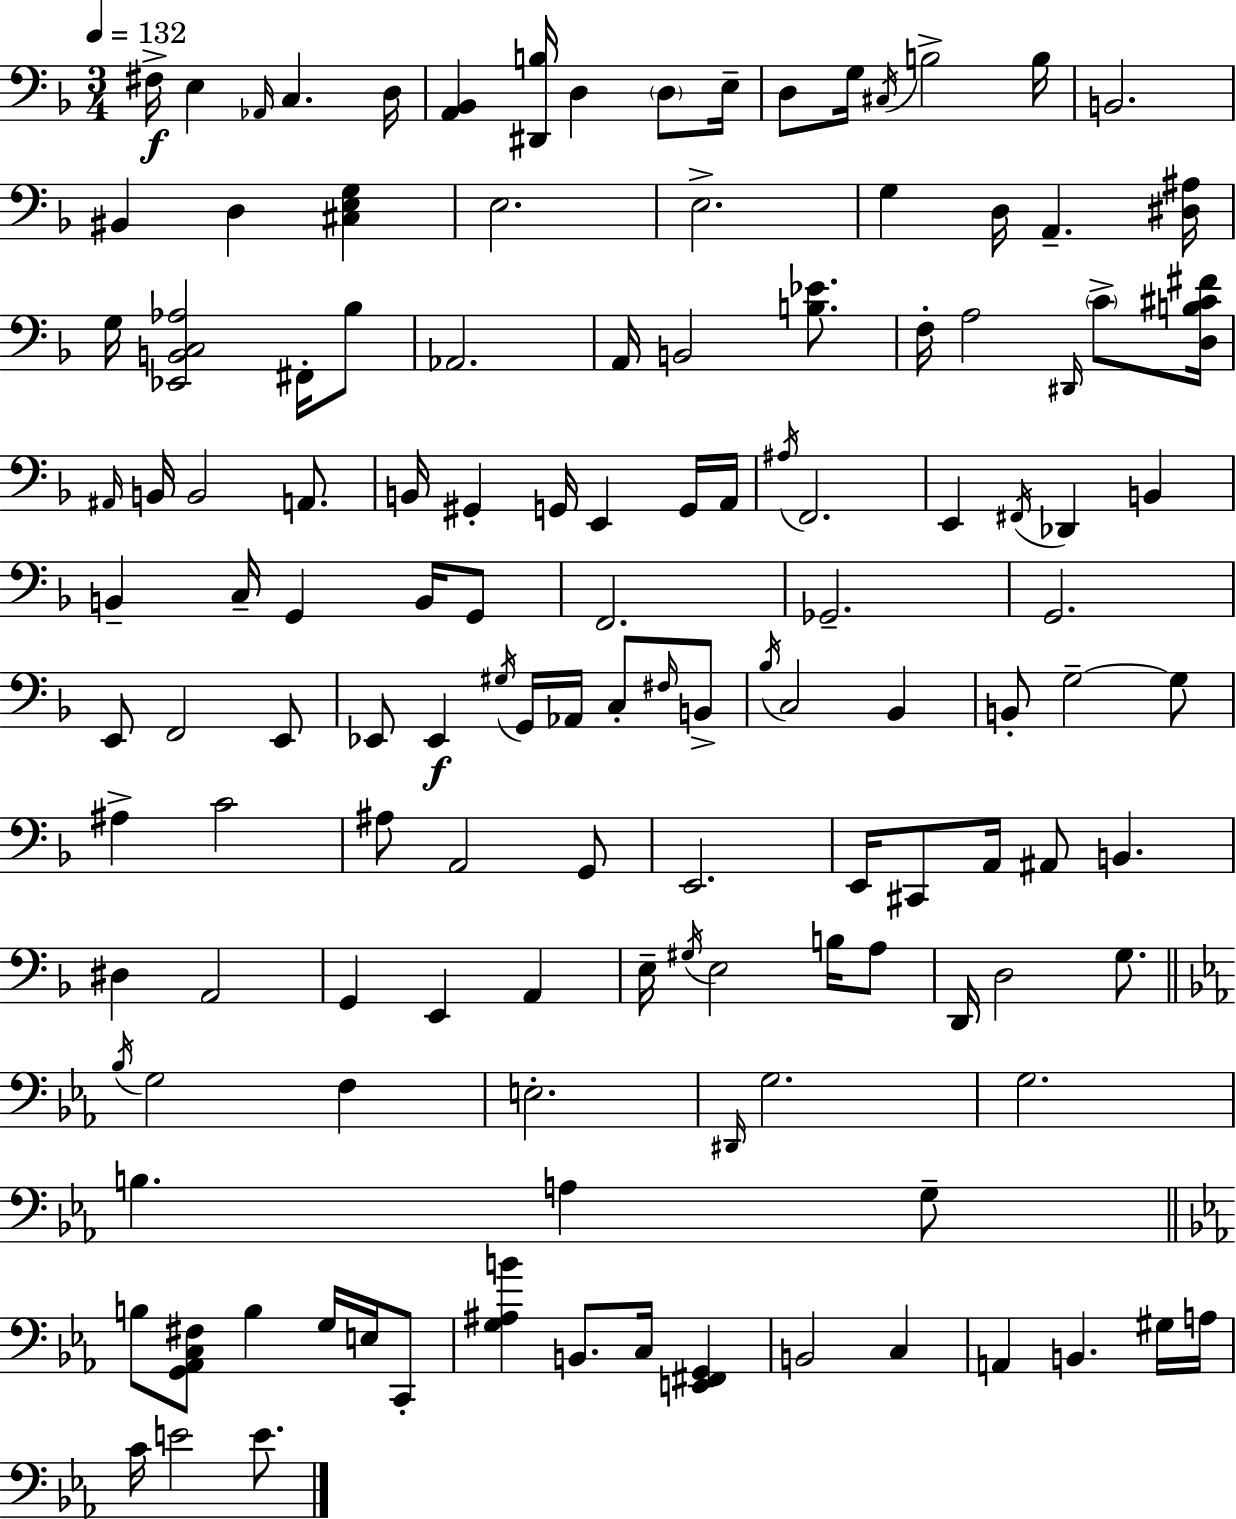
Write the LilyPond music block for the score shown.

{
  \clef bass
  \numericTimeSignature
  \time 3/4
  \key f \major
  \tempo 4 = 132
  fis16->\f e4 \grace { aes,16 } c4. d16 | <a, bes,>4 <dis, b>16 d4 \parenthesize d8 e16-- | d8 g16 \acciaccatura { cis16 } b2-> b16 | b,2. | \break bis,4 d4 <cis e g>4 | e2. | e2.-> | g4 d16 a,4.-- <dis ais>16 | \break g16 <ees, b, c aes>2 fis,16-. bes8 | aes,2. | a,16 b,2 <b ees'>8. | f16-. a2 \grace { dis,16 } \parenthesize c'8-> <d b cis' fis'>16 | \break \grace { ais,16 } b,16 b,2 a,8. | b,16 gis,4-. g,16 e,4 g,16 a,16 | \acciaccatura { ais16 } f,2. | e,4 \acciaccatura { fis,16 } des,4 b,4 | \break b,4-- c16-- g,4 b,16 g,8 | f,2. | ges,2.-- | g,2. | \break e,8 f,2 e,8 | ees,8 ees,4\f \acciaccatura { gis16 } g,16 aes,16 c8-. \grace { fis16 } b,8-> | \acciaccatura { bes16 } c2 bes,4 | b,8-. g2--~ g8 | \break ais4-> c'2 | ais8 a,2 g,8 | e,2. | e,16 cis,8 a,16 ais,8 b,4. | \break dis4 a,2 | g,4 e,4 a,4 | e16-- \acciaccatura { gis16 } e2 b16 a8 | d,16 d2 g8. | \break \bar "||" \break \key ees \major \acciaccatura { bes16 } g2 f4 | e2.-. | \grace { dis,16 } g2. | g2. | \break b4. a4 g8-- | \bar "||" \break \key ees \major b8 <g, aes, c fis>8 b4 g16 e16 c,8-. | <g ais b'>4 b,8. c16 <e, fis, g,>4 | b,2 c4 | a,4 b,4. gis16 a16 | \break c'16 e'2 e'8. | \bar "|."
}